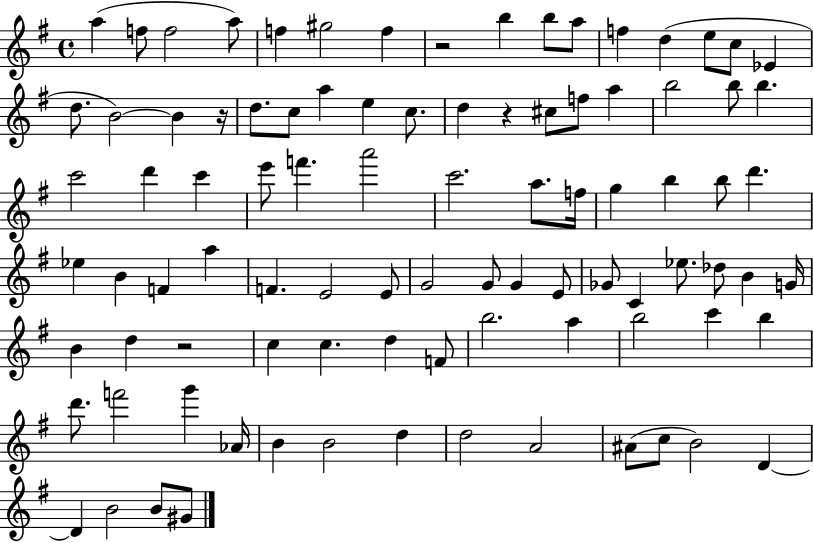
A5/q F5/e F5/h A5/e F5/q G#5/h F5/q R/h B5/q B5/e A5/e F5/q D5/q E5/e C5/e Eb4/q D5/e. B4/h B4/q R/s D5/e. C5/e A5/q E5/q C5/e. D5/q R/q C#5/e F5/e A5/q B5/h B5/e B5/q. C6/h D6/q C6/q E6/e F6/q. A6/h C6/h. A5/e. F5/s G5/q B5/q B5/e D6/q. Eb5/q B4/q F4/q A5/q F4/q. E4/h E4/e G4/h G4/e G4/q E4/e Gb4/e C4/q Eb5/e. Db5/e B4/q G4/s B4/q D5/q R/h C5/q C5/q. D5/q F4/e B5/h. A5/q B5/h C6/q B5/q D6/e. F6/h G6/q Ab4/s B4/q B4/h D5/q D5/h A4/h A#4/e C5/e B4/h D4/q D4/q B4/h B4/e G#4/e